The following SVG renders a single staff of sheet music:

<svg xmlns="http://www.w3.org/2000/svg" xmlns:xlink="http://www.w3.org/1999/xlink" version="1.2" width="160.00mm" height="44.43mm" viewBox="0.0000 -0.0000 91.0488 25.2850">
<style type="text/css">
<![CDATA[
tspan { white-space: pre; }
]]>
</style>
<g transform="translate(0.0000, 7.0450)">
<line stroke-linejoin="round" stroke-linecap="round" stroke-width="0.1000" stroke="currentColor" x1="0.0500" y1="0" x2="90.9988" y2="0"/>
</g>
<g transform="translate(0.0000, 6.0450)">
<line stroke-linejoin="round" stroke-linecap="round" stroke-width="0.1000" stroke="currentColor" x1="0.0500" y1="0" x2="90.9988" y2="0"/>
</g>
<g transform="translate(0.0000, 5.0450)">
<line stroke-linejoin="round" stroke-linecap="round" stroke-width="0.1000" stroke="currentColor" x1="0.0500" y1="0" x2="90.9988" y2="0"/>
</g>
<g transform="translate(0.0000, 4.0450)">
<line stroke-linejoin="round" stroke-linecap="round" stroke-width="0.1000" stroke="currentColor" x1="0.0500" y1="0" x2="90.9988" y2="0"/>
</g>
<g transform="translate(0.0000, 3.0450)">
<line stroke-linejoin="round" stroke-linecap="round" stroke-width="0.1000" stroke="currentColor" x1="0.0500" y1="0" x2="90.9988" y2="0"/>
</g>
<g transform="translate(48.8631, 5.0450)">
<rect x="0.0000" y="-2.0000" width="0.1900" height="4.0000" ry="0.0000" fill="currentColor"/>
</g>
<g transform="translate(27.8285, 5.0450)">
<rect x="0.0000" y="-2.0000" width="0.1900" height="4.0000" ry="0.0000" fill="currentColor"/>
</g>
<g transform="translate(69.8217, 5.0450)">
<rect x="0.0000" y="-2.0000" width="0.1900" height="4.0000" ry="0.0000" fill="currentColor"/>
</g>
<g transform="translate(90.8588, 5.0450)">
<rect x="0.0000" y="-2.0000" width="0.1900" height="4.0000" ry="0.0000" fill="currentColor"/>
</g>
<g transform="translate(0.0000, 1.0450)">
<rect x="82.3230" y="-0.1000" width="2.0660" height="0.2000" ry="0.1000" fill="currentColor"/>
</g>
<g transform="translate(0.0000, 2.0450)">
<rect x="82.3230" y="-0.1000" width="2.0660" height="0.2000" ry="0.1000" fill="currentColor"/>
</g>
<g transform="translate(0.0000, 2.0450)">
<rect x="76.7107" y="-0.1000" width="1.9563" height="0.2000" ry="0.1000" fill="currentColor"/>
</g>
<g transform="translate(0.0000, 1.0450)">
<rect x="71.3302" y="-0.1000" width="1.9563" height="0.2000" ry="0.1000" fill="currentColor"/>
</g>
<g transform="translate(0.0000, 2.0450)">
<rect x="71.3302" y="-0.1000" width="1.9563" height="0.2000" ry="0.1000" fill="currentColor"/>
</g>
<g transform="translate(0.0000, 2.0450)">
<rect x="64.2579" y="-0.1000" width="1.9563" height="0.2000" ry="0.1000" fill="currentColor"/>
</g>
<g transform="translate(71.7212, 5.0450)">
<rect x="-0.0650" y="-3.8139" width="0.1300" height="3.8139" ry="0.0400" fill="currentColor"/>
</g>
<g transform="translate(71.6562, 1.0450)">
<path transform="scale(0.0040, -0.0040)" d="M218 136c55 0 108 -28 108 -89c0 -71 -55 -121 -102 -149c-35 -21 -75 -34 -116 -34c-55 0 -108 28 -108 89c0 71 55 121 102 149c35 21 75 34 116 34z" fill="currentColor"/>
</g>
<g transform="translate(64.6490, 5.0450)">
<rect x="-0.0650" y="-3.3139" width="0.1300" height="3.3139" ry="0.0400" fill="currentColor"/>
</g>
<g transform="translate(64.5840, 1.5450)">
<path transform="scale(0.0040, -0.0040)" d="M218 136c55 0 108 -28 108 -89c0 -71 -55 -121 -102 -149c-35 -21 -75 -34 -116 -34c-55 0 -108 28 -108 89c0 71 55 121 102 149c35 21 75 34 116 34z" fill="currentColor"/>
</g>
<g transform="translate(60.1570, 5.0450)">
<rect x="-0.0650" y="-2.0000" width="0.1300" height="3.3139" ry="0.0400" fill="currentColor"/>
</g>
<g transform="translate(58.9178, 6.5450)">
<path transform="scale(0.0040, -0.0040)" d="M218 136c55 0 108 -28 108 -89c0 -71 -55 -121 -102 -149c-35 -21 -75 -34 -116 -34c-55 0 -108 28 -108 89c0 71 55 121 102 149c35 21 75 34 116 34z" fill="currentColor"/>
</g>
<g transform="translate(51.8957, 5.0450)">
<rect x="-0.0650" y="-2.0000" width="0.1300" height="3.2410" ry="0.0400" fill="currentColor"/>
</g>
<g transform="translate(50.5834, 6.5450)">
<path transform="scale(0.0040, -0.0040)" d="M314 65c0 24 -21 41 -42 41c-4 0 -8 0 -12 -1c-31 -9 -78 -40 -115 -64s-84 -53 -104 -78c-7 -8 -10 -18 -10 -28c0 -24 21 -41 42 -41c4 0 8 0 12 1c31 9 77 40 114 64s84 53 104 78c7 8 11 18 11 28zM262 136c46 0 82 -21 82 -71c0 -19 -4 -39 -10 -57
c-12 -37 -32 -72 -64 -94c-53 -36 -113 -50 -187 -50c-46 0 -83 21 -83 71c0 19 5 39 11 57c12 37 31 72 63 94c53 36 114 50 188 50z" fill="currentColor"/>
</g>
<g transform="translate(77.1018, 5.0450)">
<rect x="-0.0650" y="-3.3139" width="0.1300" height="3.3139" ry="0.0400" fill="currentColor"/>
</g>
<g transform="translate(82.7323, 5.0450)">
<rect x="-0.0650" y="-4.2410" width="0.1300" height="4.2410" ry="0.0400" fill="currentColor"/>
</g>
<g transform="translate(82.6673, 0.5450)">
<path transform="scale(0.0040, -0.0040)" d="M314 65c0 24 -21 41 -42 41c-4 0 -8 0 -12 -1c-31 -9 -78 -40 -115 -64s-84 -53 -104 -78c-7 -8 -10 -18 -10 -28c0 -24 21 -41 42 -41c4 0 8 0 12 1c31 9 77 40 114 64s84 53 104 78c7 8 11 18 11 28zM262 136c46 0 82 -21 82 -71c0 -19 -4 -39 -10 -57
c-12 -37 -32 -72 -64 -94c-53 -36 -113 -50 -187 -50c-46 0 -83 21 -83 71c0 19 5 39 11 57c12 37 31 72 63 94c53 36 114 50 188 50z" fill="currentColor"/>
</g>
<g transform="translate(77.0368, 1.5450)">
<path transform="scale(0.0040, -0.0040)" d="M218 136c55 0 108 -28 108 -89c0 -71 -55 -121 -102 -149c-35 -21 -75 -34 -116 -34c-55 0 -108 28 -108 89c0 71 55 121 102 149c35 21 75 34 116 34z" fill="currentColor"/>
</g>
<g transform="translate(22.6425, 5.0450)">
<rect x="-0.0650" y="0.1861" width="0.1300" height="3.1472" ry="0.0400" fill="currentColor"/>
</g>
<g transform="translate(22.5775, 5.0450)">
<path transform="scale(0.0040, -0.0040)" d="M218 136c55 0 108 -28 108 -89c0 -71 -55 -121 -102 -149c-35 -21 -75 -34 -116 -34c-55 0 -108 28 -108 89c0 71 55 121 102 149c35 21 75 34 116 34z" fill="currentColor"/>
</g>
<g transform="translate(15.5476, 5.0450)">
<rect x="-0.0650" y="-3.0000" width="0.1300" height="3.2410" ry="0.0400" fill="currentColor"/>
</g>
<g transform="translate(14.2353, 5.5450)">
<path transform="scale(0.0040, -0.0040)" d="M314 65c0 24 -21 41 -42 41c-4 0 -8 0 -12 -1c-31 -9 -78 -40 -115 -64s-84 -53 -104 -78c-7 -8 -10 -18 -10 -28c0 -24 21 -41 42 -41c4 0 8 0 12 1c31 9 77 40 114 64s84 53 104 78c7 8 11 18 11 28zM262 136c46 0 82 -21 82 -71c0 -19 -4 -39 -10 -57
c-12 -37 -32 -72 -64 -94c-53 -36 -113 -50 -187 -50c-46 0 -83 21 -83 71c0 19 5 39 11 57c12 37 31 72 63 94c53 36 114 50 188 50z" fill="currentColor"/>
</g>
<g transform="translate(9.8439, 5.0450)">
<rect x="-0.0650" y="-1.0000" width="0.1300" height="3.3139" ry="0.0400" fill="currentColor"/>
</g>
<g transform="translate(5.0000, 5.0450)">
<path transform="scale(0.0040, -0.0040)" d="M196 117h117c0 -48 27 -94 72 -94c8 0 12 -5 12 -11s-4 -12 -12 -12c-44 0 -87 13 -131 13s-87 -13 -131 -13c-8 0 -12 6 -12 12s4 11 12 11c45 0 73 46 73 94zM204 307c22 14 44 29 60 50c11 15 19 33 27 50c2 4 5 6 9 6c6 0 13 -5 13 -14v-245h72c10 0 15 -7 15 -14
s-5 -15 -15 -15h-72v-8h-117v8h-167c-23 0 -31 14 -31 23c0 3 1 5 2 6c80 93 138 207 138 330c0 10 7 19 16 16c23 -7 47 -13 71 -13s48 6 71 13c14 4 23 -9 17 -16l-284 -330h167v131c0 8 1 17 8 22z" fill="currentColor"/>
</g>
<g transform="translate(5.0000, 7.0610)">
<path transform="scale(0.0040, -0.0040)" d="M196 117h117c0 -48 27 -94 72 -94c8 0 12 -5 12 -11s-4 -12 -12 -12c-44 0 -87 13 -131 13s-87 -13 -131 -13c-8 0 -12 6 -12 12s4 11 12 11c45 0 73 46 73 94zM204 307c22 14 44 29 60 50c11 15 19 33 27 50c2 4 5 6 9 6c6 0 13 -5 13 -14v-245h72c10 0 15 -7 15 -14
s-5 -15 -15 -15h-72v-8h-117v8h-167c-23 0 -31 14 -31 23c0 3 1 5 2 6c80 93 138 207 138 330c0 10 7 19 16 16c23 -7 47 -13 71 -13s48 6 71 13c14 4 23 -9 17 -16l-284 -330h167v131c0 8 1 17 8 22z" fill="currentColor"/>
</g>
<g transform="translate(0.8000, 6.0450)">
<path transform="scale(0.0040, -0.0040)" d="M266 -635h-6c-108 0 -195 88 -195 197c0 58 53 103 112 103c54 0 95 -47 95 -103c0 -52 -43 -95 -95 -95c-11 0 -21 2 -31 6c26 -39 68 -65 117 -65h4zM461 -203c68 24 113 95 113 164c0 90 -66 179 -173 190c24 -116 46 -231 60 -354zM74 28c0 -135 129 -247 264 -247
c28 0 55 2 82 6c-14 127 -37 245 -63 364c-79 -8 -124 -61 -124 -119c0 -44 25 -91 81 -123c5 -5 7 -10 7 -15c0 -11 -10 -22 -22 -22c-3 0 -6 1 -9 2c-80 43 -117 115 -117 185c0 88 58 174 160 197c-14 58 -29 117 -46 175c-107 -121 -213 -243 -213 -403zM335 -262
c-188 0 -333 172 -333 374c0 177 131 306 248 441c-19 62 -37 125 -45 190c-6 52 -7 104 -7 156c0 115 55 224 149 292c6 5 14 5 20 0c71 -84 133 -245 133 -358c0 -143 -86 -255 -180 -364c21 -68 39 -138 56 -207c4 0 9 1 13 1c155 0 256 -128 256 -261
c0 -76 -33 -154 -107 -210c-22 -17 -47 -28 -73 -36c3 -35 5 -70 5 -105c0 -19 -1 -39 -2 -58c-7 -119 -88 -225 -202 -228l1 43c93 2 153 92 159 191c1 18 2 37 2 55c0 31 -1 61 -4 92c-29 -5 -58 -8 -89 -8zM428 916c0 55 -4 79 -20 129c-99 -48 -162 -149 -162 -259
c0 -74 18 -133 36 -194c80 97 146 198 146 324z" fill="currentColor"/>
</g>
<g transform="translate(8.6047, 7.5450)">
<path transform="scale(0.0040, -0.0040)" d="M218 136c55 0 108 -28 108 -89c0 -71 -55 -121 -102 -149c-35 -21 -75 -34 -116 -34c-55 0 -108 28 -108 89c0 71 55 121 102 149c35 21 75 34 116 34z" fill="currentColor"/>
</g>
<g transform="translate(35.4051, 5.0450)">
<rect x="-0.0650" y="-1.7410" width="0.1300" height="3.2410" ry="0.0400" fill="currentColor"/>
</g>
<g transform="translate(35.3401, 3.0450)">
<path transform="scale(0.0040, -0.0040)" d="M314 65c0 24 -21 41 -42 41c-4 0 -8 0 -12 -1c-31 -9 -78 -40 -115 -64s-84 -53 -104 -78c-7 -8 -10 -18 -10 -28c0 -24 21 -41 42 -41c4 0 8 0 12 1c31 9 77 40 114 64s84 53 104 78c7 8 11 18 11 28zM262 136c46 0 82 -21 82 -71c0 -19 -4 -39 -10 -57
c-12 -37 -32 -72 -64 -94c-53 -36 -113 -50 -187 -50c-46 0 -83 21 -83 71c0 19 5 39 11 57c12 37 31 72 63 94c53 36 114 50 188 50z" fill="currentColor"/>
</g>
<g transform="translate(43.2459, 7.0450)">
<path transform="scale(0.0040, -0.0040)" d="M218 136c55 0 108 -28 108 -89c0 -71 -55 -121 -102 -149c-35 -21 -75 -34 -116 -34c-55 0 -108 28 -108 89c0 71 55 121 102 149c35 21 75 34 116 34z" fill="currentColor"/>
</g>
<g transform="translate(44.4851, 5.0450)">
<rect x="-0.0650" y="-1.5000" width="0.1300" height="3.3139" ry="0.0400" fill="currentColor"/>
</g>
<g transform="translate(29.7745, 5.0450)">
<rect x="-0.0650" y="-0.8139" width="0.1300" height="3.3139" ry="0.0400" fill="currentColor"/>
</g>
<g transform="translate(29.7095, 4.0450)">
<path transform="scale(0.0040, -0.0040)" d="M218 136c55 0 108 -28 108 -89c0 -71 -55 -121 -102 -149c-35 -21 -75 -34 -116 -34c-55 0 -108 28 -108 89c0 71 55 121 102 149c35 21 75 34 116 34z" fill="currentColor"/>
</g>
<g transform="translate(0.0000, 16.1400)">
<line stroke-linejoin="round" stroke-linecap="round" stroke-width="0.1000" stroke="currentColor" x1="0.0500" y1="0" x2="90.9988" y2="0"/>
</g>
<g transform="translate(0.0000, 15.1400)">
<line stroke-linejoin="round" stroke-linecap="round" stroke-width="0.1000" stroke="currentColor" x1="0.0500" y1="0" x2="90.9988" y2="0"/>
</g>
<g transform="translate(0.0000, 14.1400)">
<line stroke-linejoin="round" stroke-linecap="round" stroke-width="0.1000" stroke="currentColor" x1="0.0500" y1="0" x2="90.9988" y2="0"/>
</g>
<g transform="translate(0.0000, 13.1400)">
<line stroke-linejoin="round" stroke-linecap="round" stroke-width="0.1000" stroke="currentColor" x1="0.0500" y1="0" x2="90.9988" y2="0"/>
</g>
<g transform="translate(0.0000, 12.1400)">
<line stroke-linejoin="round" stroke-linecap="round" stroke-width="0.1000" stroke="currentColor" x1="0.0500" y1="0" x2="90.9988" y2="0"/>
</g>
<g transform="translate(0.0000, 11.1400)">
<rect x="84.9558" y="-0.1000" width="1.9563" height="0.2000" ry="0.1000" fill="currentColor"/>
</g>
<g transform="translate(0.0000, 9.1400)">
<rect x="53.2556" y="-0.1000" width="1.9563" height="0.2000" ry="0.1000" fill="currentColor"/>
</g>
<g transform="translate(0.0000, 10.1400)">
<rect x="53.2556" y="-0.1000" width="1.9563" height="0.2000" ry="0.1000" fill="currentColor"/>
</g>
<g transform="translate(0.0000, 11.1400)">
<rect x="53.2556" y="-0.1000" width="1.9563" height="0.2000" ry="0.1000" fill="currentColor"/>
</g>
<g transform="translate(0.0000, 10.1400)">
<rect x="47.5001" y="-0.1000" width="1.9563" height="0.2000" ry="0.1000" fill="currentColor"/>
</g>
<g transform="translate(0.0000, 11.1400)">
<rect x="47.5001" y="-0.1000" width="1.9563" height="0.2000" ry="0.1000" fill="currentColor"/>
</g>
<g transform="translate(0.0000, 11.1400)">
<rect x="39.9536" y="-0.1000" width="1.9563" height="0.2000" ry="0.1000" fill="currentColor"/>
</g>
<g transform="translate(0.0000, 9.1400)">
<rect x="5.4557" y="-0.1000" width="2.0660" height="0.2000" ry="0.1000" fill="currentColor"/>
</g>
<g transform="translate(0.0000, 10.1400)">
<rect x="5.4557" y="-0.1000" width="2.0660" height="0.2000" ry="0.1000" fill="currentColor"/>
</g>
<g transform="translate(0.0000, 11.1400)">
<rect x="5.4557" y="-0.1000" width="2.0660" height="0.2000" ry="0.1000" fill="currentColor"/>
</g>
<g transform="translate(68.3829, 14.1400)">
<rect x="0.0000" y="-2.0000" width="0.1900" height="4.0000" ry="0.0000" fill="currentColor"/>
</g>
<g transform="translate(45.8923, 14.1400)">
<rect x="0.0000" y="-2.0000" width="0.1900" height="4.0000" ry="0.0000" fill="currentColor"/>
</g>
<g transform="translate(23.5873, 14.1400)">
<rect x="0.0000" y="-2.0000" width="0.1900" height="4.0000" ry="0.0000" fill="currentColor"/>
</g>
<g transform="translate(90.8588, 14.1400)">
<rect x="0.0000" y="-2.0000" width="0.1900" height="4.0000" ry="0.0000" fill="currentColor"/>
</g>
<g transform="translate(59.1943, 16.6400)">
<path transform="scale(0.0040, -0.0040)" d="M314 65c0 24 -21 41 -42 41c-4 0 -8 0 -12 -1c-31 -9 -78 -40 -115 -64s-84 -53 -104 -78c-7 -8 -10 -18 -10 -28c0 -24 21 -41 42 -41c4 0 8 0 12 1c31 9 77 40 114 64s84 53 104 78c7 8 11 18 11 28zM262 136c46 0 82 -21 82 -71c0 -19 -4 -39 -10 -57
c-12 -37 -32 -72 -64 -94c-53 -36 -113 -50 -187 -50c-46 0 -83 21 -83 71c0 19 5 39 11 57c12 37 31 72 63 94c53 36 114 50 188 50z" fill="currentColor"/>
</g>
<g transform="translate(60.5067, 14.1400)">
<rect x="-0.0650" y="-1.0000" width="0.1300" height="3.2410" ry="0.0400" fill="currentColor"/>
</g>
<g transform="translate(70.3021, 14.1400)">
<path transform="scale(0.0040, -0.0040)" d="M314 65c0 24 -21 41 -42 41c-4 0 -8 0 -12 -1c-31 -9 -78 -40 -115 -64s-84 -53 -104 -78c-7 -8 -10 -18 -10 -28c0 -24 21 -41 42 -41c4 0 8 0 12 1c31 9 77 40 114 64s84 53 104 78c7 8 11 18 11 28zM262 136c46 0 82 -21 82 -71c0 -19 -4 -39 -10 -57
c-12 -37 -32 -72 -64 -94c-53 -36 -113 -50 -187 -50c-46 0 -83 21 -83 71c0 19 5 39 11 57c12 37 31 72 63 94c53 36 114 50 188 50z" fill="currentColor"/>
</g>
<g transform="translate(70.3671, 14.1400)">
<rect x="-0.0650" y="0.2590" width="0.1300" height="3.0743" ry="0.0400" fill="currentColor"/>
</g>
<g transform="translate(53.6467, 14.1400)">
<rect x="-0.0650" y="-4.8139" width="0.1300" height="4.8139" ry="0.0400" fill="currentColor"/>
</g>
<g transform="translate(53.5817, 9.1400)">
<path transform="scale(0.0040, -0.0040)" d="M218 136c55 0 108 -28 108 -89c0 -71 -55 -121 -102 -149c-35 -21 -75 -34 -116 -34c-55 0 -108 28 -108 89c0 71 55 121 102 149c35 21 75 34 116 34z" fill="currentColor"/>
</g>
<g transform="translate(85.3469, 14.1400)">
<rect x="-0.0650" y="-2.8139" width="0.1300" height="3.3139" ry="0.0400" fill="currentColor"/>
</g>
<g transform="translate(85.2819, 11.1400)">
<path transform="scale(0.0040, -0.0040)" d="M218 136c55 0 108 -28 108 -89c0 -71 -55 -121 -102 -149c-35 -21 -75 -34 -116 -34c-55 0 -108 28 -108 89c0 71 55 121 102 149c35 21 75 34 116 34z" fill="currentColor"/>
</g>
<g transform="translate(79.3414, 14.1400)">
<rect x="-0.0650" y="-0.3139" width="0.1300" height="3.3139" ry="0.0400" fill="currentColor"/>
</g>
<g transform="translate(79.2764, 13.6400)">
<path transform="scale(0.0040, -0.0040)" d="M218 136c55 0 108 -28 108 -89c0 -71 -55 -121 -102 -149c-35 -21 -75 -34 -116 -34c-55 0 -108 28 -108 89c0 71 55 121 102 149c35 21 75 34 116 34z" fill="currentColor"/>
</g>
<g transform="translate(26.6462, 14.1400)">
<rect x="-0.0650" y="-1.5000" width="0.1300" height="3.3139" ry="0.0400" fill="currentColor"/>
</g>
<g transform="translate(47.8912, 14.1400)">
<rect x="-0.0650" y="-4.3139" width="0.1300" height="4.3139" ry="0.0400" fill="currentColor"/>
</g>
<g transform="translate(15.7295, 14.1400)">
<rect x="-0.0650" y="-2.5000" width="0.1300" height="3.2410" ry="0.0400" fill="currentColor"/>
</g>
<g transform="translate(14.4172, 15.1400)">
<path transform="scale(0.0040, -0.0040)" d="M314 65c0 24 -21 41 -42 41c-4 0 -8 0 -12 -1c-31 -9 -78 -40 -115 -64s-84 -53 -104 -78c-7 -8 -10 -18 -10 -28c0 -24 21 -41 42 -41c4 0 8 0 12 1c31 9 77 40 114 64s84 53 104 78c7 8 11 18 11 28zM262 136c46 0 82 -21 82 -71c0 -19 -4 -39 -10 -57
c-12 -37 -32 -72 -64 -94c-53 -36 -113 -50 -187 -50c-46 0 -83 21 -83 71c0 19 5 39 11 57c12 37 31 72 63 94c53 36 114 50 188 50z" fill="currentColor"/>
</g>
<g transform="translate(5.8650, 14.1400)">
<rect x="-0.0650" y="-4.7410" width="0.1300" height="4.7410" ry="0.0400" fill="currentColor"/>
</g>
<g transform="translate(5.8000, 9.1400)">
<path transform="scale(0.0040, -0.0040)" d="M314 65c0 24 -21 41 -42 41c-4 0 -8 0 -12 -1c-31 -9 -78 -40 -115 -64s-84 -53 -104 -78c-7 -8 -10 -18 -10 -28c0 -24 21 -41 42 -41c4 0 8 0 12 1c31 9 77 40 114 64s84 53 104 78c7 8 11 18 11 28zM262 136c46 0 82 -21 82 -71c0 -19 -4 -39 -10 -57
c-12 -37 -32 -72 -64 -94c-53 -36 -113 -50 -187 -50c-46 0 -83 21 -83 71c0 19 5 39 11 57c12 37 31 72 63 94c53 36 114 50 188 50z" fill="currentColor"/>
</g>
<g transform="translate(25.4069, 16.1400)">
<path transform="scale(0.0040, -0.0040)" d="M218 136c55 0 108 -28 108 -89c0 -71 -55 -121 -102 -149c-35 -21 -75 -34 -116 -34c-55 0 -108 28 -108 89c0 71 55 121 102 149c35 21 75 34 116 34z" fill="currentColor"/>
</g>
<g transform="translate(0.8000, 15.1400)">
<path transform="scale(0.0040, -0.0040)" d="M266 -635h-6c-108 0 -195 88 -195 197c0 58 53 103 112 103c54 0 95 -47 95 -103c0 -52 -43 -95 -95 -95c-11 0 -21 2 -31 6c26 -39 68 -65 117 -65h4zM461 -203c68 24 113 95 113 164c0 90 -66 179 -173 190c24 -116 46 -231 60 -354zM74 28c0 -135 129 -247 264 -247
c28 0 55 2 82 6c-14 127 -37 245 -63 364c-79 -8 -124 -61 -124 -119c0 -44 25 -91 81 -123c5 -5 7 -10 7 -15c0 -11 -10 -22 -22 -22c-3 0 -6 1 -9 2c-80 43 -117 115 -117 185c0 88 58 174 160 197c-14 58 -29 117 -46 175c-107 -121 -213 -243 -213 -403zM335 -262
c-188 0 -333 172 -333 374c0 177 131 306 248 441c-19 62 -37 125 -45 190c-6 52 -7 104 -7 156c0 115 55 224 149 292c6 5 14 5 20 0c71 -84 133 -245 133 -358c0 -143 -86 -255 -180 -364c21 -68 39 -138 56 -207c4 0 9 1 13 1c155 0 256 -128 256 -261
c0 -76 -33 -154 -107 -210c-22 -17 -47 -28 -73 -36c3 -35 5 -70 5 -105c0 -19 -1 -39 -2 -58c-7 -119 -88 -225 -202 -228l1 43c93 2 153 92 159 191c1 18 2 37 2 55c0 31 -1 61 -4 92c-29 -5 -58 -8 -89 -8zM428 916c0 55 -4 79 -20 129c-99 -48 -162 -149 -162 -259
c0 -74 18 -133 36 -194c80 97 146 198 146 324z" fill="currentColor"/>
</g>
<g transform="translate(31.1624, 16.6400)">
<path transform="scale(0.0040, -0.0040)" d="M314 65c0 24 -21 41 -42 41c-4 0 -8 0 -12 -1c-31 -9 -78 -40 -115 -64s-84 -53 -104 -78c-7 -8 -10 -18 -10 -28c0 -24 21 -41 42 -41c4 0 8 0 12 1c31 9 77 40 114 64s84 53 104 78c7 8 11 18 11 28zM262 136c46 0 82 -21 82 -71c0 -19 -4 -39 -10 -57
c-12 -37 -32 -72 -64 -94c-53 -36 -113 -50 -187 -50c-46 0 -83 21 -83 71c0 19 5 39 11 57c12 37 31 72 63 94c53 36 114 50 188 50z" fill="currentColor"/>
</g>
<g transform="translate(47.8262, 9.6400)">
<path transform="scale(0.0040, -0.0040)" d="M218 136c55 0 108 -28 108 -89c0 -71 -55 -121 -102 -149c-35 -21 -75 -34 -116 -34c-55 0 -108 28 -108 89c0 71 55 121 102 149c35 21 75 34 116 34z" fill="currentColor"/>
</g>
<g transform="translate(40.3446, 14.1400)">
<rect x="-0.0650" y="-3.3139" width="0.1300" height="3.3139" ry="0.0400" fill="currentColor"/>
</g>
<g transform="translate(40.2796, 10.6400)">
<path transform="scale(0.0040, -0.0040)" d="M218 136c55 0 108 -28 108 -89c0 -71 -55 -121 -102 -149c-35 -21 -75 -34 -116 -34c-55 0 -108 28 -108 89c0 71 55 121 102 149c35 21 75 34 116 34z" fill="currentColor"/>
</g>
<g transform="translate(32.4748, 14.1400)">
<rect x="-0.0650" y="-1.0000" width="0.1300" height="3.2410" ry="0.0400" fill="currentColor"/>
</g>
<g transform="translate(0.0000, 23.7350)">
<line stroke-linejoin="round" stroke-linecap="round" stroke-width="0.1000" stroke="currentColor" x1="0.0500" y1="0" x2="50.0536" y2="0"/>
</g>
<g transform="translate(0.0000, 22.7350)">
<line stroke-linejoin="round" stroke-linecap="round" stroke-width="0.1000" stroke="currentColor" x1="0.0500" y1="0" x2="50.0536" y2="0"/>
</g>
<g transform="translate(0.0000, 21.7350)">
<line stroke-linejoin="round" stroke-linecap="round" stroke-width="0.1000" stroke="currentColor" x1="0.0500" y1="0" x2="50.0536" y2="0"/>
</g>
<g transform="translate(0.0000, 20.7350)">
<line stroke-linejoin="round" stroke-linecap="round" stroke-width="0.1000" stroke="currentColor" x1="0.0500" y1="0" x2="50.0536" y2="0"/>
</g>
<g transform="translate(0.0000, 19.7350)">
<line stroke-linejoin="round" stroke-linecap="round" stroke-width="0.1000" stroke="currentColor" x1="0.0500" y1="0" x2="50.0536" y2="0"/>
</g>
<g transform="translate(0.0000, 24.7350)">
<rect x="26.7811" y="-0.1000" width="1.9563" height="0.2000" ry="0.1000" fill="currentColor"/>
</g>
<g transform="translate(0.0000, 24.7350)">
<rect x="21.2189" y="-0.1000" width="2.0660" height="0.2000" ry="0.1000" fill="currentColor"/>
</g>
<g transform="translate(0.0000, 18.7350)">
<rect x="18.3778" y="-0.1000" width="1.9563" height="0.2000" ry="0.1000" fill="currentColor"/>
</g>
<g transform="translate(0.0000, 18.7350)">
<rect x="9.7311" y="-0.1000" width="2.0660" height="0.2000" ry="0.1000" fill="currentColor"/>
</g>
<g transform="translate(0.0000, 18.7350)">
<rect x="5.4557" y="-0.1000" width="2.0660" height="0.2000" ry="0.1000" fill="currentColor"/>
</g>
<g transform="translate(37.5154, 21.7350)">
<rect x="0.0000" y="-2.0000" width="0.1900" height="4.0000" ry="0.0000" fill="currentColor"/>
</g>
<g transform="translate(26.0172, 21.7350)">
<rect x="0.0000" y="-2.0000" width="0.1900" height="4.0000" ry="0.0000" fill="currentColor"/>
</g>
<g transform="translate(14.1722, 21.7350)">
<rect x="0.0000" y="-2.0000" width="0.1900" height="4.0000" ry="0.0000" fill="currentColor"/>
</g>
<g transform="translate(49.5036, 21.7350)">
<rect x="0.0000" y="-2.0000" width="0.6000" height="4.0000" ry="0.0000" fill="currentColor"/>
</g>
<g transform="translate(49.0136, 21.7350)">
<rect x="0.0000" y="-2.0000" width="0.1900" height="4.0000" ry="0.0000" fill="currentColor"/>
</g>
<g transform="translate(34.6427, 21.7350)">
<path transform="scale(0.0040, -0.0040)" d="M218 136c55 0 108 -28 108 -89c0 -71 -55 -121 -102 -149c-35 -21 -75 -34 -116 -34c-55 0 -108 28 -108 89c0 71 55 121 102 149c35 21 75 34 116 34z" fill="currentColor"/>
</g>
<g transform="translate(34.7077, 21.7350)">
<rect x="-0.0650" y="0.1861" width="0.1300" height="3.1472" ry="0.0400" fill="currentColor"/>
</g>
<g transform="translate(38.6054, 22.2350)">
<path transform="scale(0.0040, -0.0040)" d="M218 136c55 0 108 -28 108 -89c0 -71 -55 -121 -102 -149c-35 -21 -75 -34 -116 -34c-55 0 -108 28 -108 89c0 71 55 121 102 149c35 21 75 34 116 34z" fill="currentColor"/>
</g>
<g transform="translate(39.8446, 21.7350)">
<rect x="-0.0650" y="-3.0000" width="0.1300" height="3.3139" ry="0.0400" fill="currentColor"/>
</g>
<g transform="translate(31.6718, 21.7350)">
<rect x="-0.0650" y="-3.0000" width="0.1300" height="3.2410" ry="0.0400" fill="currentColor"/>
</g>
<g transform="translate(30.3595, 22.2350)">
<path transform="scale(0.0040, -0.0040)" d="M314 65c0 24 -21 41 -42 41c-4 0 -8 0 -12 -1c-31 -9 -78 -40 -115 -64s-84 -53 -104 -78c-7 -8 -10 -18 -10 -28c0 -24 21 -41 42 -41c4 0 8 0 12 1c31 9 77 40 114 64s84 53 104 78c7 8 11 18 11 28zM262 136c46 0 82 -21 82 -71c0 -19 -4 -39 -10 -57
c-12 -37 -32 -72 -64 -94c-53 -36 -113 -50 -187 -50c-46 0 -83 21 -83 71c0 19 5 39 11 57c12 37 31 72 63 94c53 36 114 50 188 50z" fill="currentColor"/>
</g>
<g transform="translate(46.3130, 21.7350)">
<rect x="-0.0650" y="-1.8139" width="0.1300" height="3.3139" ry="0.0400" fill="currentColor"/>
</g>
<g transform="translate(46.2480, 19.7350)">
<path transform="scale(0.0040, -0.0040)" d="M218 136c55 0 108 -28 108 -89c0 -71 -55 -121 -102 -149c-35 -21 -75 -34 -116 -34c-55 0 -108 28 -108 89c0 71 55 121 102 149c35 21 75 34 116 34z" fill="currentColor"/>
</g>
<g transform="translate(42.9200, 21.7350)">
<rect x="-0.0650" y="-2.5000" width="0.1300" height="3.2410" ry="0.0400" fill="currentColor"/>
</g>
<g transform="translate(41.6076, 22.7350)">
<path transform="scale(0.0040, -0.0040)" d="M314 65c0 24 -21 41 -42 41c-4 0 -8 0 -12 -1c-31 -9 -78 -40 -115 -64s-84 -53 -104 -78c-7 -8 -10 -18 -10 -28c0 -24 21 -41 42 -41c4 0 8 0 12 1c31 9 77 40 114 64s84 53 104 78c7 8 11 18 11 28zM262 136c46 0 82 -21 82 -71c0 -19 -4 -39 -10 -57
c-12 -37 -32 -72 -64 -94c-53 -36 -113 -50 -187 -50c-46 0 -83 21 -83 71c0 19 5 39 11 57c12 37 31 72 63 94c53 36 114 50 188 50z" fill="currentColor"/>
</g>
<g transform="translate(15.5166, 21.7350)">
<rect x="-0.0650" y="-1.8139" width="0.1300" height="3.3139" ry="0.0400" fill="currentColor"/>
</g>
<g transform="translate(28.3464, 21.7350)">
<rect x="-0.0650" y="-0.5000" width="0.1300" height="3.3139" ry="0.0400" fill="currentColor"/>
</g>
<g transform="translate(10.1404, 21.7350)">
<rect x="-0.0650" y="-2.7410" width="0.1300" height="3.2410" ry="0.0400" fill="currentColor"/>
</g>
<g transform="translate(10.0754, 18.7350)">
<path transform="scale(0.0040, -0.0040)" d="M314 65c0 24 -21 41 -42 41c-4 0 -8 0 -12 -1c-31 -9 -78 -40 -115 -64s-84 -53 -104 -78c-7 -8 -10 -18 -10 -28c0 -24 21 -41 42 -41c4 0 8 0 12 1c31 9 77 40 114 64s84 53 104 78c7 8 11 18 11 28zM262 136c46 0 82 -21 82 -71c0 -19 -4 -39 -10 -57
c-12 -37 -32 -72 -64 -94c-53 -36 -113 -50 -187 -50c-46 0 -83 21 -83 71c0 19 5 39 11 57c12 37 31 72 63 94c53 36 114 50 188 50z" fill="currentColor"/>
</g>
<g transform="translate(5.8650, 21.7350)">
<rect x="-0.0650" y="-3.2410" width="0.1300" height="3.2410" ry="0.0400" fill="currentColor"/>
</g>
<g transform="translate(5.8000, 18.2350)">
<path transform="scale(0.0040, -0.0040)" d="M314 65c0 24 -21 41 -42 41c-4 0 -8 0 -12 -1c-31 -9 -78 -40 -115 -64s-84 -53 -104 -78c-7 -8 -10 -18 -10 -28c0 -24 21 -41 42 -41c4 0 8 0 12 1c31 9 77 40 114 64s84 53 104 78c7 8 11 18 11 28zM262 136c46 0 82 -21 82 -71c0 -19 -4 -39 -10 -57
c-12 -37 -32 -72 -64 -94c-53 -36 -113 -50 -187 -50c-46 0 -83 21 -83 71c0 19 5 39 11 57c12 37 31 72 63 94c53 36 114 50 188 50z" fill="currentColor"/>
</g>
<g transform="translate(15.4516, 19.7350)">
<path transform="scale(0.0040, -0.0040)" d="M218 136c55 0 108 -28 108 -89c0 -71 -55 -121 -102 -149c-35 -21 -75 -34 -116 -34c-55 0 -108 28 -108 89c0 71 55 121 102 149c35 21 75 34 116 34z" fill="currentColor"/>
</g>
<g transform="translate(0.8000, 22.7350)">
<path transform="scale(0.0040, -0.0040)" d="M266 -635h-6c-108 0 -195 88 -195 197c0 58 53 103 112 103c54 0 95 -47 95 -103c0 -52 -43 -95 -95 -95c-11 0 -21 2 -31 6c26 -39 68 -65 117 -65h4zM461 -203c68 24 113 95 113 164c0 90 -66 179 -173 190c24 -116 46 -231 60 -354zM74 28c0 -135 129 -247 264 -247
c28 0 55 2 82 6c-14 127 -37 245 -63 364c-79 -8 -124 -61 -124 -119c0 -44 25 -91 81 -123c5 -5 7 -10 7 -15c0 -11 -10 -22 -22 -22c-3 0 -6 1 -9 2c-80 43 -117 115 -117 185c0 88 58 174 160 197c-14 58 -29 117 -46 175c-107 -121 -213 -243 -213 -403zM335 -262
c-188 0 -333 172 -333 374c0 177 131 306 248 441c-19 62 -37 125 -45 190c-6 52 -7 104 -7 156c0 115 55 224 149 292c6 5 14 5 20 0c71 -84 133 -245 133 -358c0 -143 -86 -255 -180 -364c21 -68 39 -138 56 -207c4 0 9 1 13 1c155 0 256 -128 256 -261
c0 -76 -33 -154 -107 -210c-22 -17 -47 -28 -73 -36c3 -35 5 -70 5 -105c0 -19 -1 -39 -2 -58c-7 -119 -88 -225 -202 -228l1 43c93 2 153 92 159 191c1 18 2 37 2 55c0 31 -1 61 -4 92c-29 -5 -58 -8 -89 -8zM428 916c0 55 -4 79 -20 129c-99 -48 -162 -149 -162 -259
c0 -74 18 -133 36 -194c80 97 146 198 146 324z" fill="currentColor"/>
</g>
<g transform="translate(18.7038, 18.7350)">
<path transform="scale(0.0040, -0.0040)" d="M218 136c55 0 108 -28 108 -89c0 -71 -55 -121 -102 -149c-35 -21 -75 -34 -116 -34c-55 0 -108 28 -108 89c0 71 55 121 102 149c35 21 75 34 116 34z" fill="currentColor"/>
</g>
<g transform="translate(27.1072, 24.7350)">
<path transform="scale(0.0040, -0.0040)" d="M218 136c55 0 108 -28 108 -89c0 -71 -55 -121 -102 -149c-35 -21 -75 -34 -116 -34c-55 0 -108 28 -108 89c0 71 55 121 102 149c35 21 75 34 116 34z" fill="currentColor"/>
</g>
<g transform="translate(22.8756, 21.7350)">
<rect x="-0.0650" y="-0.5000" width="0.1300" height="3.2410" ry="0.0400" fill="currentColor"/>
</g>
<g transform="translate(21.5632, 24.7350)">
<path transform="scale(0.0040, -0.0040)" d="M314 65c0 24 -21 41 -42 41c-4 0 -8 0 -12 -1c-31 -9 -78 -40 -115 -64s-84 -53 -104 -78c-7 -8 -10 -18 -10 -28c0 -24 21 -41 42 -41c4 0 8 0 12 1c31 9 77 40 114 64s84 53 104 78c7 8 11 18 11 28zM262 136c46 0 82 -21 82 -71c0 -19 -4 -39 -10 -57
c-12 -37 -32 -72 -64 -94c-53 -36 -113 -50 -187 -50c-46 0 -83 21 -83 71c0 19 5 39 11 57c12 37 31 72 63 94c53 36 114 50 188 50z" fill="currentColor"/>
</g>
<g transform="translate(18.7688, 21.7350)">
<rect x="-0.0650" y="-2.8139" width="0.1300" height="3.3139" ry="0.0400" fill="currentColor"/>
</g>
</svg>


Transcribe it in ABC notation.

X:1
T:
M:4/4
L:1/8
K:C
D2 A4 B2 | d2 f4 E2 | F4 F2 b2 | c'2 b2 d'4 |
e'4 G4 | E2 D4 b2 | d'2 e'2 D4 | B4 c2 a2 |
b4 a4 | f2 a2 C4 | C2 A4 B2 | A2 G4 f2 |]